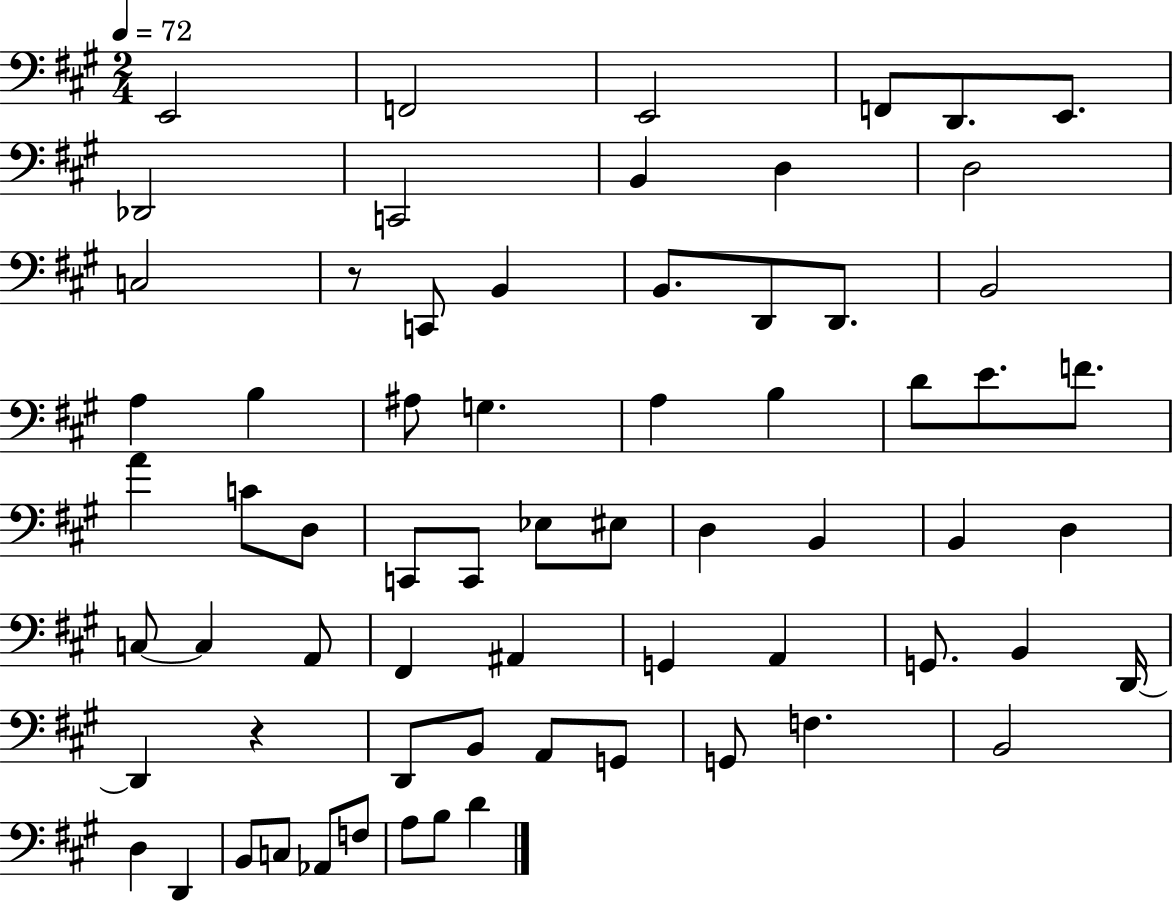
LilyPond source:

{
  \clef bass
  \numericTimeSignature
  \time 2/4
  \key a \major
  \tempo 4 = 72
  e,2 | f,2 | e,2 | f,8 d,8. e,8. | \break des,2 | c,2 | b,4 d4 | d2 | \break c2 | r8 c,8 b,4 | b,8. d,8 d,8. | b,2 | \break a4 b4 | ais8 g4. | a4 b4 | d'8 e'8. f'8. | \break a'4 c'8 d8 | c,8 c,8 ees8 eis8 | d4 b,4 | b,4 d4 | \break c8~ c4 a,8 | fis,4 ais,4 | g,4 a,4 | g,8. b,4 d,16~ | \break d,4 r4 | d,8 b,8 a,8 g,8 | g,8 f4. | b,2 | \break d4 d,4 | b,8 c8 aes,8 f8 | a8 b8 d'4 | \bar "|."
}